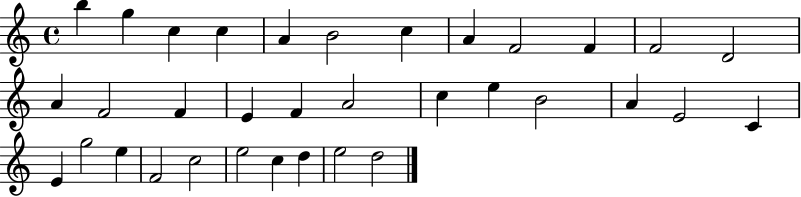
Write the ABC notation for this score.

X:1
T:
M:C
L:1/8
K:C
b2 g2 c2 c2 | A2 B4 c2 | A2 F4 F2 | F4 D4 |
A2 F4 F2 | E2 F2 A4 | c2 e2 B4 | A2 E4 C2 |
E2 g4 e2 | F4 c4 | e4 c2 d2 | e4 d4 |]